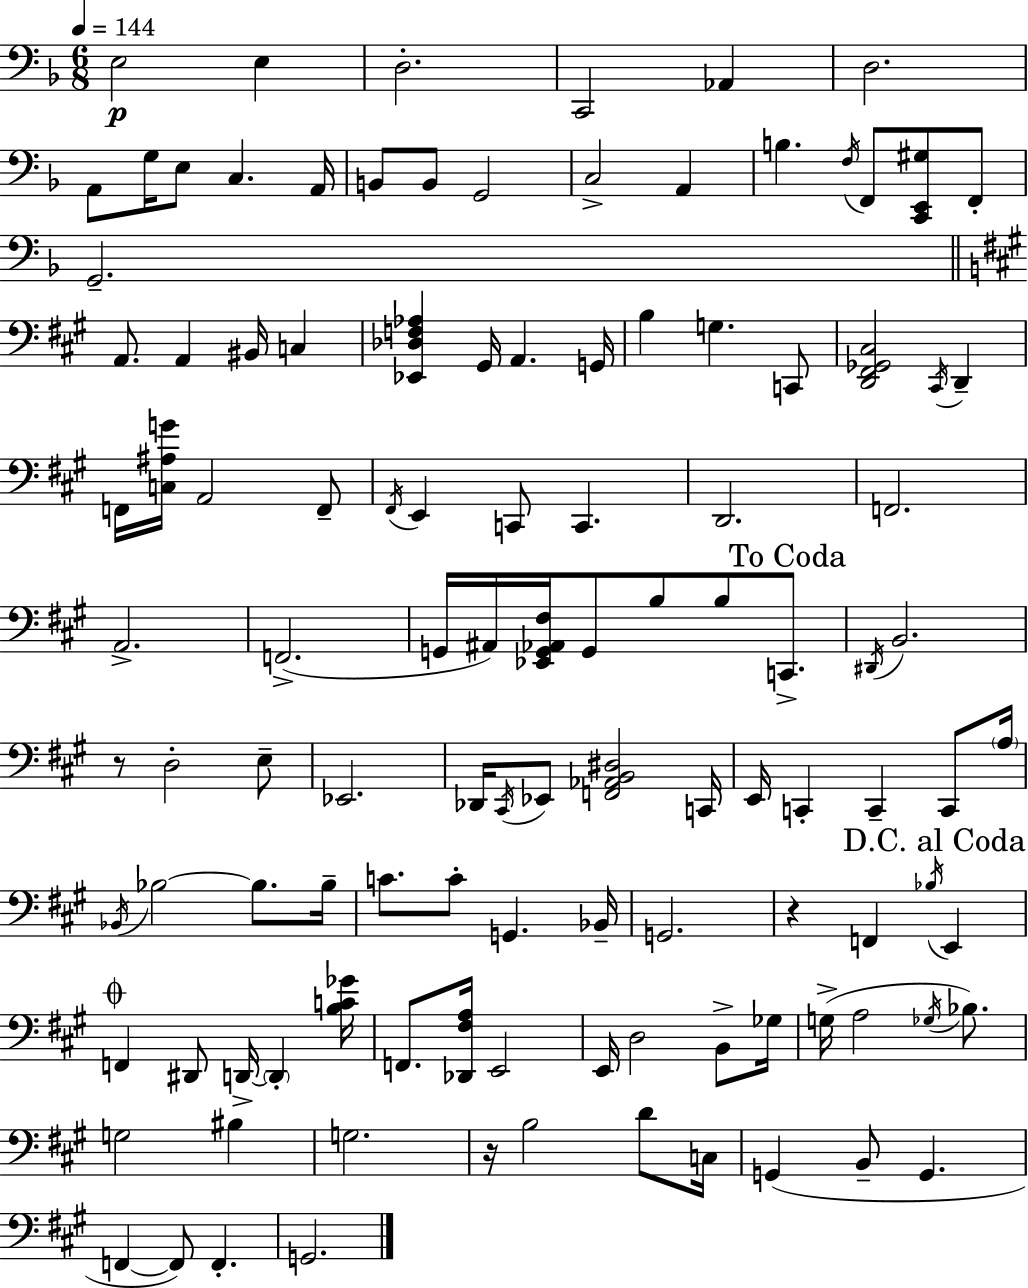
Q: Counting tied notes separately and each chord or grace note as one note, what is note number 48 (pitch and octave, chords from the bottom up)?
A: F2